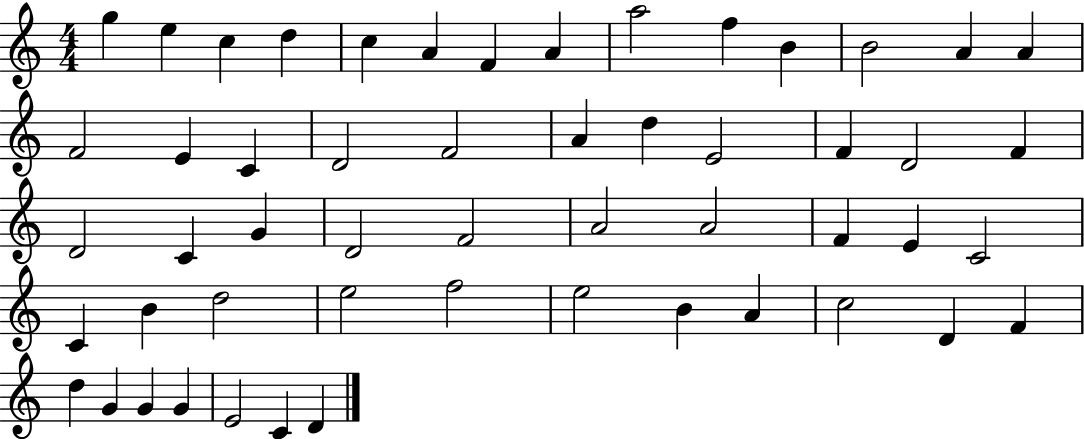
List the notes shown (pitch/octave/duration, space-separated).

G5/q E5/q C5/q D5/q C5/q A4/q F4/q A4/q A5/h F5/q B4/q B4/h A4/q A4/q F4/h E4/q C4/q D4/h F4/h A4/q D5/q E4/h F4/q D4/h F4/q D4/h C4/q G4/q D4/h F4/h A4/h A4/h F4/q E4/q C4/h C4/q B4/q D5/h E5/h F5/h E5/h B4/q A4/q C5/h D4/q F4/q D5/q G4/q G4/q G4/q E4/h C4/q D4/q